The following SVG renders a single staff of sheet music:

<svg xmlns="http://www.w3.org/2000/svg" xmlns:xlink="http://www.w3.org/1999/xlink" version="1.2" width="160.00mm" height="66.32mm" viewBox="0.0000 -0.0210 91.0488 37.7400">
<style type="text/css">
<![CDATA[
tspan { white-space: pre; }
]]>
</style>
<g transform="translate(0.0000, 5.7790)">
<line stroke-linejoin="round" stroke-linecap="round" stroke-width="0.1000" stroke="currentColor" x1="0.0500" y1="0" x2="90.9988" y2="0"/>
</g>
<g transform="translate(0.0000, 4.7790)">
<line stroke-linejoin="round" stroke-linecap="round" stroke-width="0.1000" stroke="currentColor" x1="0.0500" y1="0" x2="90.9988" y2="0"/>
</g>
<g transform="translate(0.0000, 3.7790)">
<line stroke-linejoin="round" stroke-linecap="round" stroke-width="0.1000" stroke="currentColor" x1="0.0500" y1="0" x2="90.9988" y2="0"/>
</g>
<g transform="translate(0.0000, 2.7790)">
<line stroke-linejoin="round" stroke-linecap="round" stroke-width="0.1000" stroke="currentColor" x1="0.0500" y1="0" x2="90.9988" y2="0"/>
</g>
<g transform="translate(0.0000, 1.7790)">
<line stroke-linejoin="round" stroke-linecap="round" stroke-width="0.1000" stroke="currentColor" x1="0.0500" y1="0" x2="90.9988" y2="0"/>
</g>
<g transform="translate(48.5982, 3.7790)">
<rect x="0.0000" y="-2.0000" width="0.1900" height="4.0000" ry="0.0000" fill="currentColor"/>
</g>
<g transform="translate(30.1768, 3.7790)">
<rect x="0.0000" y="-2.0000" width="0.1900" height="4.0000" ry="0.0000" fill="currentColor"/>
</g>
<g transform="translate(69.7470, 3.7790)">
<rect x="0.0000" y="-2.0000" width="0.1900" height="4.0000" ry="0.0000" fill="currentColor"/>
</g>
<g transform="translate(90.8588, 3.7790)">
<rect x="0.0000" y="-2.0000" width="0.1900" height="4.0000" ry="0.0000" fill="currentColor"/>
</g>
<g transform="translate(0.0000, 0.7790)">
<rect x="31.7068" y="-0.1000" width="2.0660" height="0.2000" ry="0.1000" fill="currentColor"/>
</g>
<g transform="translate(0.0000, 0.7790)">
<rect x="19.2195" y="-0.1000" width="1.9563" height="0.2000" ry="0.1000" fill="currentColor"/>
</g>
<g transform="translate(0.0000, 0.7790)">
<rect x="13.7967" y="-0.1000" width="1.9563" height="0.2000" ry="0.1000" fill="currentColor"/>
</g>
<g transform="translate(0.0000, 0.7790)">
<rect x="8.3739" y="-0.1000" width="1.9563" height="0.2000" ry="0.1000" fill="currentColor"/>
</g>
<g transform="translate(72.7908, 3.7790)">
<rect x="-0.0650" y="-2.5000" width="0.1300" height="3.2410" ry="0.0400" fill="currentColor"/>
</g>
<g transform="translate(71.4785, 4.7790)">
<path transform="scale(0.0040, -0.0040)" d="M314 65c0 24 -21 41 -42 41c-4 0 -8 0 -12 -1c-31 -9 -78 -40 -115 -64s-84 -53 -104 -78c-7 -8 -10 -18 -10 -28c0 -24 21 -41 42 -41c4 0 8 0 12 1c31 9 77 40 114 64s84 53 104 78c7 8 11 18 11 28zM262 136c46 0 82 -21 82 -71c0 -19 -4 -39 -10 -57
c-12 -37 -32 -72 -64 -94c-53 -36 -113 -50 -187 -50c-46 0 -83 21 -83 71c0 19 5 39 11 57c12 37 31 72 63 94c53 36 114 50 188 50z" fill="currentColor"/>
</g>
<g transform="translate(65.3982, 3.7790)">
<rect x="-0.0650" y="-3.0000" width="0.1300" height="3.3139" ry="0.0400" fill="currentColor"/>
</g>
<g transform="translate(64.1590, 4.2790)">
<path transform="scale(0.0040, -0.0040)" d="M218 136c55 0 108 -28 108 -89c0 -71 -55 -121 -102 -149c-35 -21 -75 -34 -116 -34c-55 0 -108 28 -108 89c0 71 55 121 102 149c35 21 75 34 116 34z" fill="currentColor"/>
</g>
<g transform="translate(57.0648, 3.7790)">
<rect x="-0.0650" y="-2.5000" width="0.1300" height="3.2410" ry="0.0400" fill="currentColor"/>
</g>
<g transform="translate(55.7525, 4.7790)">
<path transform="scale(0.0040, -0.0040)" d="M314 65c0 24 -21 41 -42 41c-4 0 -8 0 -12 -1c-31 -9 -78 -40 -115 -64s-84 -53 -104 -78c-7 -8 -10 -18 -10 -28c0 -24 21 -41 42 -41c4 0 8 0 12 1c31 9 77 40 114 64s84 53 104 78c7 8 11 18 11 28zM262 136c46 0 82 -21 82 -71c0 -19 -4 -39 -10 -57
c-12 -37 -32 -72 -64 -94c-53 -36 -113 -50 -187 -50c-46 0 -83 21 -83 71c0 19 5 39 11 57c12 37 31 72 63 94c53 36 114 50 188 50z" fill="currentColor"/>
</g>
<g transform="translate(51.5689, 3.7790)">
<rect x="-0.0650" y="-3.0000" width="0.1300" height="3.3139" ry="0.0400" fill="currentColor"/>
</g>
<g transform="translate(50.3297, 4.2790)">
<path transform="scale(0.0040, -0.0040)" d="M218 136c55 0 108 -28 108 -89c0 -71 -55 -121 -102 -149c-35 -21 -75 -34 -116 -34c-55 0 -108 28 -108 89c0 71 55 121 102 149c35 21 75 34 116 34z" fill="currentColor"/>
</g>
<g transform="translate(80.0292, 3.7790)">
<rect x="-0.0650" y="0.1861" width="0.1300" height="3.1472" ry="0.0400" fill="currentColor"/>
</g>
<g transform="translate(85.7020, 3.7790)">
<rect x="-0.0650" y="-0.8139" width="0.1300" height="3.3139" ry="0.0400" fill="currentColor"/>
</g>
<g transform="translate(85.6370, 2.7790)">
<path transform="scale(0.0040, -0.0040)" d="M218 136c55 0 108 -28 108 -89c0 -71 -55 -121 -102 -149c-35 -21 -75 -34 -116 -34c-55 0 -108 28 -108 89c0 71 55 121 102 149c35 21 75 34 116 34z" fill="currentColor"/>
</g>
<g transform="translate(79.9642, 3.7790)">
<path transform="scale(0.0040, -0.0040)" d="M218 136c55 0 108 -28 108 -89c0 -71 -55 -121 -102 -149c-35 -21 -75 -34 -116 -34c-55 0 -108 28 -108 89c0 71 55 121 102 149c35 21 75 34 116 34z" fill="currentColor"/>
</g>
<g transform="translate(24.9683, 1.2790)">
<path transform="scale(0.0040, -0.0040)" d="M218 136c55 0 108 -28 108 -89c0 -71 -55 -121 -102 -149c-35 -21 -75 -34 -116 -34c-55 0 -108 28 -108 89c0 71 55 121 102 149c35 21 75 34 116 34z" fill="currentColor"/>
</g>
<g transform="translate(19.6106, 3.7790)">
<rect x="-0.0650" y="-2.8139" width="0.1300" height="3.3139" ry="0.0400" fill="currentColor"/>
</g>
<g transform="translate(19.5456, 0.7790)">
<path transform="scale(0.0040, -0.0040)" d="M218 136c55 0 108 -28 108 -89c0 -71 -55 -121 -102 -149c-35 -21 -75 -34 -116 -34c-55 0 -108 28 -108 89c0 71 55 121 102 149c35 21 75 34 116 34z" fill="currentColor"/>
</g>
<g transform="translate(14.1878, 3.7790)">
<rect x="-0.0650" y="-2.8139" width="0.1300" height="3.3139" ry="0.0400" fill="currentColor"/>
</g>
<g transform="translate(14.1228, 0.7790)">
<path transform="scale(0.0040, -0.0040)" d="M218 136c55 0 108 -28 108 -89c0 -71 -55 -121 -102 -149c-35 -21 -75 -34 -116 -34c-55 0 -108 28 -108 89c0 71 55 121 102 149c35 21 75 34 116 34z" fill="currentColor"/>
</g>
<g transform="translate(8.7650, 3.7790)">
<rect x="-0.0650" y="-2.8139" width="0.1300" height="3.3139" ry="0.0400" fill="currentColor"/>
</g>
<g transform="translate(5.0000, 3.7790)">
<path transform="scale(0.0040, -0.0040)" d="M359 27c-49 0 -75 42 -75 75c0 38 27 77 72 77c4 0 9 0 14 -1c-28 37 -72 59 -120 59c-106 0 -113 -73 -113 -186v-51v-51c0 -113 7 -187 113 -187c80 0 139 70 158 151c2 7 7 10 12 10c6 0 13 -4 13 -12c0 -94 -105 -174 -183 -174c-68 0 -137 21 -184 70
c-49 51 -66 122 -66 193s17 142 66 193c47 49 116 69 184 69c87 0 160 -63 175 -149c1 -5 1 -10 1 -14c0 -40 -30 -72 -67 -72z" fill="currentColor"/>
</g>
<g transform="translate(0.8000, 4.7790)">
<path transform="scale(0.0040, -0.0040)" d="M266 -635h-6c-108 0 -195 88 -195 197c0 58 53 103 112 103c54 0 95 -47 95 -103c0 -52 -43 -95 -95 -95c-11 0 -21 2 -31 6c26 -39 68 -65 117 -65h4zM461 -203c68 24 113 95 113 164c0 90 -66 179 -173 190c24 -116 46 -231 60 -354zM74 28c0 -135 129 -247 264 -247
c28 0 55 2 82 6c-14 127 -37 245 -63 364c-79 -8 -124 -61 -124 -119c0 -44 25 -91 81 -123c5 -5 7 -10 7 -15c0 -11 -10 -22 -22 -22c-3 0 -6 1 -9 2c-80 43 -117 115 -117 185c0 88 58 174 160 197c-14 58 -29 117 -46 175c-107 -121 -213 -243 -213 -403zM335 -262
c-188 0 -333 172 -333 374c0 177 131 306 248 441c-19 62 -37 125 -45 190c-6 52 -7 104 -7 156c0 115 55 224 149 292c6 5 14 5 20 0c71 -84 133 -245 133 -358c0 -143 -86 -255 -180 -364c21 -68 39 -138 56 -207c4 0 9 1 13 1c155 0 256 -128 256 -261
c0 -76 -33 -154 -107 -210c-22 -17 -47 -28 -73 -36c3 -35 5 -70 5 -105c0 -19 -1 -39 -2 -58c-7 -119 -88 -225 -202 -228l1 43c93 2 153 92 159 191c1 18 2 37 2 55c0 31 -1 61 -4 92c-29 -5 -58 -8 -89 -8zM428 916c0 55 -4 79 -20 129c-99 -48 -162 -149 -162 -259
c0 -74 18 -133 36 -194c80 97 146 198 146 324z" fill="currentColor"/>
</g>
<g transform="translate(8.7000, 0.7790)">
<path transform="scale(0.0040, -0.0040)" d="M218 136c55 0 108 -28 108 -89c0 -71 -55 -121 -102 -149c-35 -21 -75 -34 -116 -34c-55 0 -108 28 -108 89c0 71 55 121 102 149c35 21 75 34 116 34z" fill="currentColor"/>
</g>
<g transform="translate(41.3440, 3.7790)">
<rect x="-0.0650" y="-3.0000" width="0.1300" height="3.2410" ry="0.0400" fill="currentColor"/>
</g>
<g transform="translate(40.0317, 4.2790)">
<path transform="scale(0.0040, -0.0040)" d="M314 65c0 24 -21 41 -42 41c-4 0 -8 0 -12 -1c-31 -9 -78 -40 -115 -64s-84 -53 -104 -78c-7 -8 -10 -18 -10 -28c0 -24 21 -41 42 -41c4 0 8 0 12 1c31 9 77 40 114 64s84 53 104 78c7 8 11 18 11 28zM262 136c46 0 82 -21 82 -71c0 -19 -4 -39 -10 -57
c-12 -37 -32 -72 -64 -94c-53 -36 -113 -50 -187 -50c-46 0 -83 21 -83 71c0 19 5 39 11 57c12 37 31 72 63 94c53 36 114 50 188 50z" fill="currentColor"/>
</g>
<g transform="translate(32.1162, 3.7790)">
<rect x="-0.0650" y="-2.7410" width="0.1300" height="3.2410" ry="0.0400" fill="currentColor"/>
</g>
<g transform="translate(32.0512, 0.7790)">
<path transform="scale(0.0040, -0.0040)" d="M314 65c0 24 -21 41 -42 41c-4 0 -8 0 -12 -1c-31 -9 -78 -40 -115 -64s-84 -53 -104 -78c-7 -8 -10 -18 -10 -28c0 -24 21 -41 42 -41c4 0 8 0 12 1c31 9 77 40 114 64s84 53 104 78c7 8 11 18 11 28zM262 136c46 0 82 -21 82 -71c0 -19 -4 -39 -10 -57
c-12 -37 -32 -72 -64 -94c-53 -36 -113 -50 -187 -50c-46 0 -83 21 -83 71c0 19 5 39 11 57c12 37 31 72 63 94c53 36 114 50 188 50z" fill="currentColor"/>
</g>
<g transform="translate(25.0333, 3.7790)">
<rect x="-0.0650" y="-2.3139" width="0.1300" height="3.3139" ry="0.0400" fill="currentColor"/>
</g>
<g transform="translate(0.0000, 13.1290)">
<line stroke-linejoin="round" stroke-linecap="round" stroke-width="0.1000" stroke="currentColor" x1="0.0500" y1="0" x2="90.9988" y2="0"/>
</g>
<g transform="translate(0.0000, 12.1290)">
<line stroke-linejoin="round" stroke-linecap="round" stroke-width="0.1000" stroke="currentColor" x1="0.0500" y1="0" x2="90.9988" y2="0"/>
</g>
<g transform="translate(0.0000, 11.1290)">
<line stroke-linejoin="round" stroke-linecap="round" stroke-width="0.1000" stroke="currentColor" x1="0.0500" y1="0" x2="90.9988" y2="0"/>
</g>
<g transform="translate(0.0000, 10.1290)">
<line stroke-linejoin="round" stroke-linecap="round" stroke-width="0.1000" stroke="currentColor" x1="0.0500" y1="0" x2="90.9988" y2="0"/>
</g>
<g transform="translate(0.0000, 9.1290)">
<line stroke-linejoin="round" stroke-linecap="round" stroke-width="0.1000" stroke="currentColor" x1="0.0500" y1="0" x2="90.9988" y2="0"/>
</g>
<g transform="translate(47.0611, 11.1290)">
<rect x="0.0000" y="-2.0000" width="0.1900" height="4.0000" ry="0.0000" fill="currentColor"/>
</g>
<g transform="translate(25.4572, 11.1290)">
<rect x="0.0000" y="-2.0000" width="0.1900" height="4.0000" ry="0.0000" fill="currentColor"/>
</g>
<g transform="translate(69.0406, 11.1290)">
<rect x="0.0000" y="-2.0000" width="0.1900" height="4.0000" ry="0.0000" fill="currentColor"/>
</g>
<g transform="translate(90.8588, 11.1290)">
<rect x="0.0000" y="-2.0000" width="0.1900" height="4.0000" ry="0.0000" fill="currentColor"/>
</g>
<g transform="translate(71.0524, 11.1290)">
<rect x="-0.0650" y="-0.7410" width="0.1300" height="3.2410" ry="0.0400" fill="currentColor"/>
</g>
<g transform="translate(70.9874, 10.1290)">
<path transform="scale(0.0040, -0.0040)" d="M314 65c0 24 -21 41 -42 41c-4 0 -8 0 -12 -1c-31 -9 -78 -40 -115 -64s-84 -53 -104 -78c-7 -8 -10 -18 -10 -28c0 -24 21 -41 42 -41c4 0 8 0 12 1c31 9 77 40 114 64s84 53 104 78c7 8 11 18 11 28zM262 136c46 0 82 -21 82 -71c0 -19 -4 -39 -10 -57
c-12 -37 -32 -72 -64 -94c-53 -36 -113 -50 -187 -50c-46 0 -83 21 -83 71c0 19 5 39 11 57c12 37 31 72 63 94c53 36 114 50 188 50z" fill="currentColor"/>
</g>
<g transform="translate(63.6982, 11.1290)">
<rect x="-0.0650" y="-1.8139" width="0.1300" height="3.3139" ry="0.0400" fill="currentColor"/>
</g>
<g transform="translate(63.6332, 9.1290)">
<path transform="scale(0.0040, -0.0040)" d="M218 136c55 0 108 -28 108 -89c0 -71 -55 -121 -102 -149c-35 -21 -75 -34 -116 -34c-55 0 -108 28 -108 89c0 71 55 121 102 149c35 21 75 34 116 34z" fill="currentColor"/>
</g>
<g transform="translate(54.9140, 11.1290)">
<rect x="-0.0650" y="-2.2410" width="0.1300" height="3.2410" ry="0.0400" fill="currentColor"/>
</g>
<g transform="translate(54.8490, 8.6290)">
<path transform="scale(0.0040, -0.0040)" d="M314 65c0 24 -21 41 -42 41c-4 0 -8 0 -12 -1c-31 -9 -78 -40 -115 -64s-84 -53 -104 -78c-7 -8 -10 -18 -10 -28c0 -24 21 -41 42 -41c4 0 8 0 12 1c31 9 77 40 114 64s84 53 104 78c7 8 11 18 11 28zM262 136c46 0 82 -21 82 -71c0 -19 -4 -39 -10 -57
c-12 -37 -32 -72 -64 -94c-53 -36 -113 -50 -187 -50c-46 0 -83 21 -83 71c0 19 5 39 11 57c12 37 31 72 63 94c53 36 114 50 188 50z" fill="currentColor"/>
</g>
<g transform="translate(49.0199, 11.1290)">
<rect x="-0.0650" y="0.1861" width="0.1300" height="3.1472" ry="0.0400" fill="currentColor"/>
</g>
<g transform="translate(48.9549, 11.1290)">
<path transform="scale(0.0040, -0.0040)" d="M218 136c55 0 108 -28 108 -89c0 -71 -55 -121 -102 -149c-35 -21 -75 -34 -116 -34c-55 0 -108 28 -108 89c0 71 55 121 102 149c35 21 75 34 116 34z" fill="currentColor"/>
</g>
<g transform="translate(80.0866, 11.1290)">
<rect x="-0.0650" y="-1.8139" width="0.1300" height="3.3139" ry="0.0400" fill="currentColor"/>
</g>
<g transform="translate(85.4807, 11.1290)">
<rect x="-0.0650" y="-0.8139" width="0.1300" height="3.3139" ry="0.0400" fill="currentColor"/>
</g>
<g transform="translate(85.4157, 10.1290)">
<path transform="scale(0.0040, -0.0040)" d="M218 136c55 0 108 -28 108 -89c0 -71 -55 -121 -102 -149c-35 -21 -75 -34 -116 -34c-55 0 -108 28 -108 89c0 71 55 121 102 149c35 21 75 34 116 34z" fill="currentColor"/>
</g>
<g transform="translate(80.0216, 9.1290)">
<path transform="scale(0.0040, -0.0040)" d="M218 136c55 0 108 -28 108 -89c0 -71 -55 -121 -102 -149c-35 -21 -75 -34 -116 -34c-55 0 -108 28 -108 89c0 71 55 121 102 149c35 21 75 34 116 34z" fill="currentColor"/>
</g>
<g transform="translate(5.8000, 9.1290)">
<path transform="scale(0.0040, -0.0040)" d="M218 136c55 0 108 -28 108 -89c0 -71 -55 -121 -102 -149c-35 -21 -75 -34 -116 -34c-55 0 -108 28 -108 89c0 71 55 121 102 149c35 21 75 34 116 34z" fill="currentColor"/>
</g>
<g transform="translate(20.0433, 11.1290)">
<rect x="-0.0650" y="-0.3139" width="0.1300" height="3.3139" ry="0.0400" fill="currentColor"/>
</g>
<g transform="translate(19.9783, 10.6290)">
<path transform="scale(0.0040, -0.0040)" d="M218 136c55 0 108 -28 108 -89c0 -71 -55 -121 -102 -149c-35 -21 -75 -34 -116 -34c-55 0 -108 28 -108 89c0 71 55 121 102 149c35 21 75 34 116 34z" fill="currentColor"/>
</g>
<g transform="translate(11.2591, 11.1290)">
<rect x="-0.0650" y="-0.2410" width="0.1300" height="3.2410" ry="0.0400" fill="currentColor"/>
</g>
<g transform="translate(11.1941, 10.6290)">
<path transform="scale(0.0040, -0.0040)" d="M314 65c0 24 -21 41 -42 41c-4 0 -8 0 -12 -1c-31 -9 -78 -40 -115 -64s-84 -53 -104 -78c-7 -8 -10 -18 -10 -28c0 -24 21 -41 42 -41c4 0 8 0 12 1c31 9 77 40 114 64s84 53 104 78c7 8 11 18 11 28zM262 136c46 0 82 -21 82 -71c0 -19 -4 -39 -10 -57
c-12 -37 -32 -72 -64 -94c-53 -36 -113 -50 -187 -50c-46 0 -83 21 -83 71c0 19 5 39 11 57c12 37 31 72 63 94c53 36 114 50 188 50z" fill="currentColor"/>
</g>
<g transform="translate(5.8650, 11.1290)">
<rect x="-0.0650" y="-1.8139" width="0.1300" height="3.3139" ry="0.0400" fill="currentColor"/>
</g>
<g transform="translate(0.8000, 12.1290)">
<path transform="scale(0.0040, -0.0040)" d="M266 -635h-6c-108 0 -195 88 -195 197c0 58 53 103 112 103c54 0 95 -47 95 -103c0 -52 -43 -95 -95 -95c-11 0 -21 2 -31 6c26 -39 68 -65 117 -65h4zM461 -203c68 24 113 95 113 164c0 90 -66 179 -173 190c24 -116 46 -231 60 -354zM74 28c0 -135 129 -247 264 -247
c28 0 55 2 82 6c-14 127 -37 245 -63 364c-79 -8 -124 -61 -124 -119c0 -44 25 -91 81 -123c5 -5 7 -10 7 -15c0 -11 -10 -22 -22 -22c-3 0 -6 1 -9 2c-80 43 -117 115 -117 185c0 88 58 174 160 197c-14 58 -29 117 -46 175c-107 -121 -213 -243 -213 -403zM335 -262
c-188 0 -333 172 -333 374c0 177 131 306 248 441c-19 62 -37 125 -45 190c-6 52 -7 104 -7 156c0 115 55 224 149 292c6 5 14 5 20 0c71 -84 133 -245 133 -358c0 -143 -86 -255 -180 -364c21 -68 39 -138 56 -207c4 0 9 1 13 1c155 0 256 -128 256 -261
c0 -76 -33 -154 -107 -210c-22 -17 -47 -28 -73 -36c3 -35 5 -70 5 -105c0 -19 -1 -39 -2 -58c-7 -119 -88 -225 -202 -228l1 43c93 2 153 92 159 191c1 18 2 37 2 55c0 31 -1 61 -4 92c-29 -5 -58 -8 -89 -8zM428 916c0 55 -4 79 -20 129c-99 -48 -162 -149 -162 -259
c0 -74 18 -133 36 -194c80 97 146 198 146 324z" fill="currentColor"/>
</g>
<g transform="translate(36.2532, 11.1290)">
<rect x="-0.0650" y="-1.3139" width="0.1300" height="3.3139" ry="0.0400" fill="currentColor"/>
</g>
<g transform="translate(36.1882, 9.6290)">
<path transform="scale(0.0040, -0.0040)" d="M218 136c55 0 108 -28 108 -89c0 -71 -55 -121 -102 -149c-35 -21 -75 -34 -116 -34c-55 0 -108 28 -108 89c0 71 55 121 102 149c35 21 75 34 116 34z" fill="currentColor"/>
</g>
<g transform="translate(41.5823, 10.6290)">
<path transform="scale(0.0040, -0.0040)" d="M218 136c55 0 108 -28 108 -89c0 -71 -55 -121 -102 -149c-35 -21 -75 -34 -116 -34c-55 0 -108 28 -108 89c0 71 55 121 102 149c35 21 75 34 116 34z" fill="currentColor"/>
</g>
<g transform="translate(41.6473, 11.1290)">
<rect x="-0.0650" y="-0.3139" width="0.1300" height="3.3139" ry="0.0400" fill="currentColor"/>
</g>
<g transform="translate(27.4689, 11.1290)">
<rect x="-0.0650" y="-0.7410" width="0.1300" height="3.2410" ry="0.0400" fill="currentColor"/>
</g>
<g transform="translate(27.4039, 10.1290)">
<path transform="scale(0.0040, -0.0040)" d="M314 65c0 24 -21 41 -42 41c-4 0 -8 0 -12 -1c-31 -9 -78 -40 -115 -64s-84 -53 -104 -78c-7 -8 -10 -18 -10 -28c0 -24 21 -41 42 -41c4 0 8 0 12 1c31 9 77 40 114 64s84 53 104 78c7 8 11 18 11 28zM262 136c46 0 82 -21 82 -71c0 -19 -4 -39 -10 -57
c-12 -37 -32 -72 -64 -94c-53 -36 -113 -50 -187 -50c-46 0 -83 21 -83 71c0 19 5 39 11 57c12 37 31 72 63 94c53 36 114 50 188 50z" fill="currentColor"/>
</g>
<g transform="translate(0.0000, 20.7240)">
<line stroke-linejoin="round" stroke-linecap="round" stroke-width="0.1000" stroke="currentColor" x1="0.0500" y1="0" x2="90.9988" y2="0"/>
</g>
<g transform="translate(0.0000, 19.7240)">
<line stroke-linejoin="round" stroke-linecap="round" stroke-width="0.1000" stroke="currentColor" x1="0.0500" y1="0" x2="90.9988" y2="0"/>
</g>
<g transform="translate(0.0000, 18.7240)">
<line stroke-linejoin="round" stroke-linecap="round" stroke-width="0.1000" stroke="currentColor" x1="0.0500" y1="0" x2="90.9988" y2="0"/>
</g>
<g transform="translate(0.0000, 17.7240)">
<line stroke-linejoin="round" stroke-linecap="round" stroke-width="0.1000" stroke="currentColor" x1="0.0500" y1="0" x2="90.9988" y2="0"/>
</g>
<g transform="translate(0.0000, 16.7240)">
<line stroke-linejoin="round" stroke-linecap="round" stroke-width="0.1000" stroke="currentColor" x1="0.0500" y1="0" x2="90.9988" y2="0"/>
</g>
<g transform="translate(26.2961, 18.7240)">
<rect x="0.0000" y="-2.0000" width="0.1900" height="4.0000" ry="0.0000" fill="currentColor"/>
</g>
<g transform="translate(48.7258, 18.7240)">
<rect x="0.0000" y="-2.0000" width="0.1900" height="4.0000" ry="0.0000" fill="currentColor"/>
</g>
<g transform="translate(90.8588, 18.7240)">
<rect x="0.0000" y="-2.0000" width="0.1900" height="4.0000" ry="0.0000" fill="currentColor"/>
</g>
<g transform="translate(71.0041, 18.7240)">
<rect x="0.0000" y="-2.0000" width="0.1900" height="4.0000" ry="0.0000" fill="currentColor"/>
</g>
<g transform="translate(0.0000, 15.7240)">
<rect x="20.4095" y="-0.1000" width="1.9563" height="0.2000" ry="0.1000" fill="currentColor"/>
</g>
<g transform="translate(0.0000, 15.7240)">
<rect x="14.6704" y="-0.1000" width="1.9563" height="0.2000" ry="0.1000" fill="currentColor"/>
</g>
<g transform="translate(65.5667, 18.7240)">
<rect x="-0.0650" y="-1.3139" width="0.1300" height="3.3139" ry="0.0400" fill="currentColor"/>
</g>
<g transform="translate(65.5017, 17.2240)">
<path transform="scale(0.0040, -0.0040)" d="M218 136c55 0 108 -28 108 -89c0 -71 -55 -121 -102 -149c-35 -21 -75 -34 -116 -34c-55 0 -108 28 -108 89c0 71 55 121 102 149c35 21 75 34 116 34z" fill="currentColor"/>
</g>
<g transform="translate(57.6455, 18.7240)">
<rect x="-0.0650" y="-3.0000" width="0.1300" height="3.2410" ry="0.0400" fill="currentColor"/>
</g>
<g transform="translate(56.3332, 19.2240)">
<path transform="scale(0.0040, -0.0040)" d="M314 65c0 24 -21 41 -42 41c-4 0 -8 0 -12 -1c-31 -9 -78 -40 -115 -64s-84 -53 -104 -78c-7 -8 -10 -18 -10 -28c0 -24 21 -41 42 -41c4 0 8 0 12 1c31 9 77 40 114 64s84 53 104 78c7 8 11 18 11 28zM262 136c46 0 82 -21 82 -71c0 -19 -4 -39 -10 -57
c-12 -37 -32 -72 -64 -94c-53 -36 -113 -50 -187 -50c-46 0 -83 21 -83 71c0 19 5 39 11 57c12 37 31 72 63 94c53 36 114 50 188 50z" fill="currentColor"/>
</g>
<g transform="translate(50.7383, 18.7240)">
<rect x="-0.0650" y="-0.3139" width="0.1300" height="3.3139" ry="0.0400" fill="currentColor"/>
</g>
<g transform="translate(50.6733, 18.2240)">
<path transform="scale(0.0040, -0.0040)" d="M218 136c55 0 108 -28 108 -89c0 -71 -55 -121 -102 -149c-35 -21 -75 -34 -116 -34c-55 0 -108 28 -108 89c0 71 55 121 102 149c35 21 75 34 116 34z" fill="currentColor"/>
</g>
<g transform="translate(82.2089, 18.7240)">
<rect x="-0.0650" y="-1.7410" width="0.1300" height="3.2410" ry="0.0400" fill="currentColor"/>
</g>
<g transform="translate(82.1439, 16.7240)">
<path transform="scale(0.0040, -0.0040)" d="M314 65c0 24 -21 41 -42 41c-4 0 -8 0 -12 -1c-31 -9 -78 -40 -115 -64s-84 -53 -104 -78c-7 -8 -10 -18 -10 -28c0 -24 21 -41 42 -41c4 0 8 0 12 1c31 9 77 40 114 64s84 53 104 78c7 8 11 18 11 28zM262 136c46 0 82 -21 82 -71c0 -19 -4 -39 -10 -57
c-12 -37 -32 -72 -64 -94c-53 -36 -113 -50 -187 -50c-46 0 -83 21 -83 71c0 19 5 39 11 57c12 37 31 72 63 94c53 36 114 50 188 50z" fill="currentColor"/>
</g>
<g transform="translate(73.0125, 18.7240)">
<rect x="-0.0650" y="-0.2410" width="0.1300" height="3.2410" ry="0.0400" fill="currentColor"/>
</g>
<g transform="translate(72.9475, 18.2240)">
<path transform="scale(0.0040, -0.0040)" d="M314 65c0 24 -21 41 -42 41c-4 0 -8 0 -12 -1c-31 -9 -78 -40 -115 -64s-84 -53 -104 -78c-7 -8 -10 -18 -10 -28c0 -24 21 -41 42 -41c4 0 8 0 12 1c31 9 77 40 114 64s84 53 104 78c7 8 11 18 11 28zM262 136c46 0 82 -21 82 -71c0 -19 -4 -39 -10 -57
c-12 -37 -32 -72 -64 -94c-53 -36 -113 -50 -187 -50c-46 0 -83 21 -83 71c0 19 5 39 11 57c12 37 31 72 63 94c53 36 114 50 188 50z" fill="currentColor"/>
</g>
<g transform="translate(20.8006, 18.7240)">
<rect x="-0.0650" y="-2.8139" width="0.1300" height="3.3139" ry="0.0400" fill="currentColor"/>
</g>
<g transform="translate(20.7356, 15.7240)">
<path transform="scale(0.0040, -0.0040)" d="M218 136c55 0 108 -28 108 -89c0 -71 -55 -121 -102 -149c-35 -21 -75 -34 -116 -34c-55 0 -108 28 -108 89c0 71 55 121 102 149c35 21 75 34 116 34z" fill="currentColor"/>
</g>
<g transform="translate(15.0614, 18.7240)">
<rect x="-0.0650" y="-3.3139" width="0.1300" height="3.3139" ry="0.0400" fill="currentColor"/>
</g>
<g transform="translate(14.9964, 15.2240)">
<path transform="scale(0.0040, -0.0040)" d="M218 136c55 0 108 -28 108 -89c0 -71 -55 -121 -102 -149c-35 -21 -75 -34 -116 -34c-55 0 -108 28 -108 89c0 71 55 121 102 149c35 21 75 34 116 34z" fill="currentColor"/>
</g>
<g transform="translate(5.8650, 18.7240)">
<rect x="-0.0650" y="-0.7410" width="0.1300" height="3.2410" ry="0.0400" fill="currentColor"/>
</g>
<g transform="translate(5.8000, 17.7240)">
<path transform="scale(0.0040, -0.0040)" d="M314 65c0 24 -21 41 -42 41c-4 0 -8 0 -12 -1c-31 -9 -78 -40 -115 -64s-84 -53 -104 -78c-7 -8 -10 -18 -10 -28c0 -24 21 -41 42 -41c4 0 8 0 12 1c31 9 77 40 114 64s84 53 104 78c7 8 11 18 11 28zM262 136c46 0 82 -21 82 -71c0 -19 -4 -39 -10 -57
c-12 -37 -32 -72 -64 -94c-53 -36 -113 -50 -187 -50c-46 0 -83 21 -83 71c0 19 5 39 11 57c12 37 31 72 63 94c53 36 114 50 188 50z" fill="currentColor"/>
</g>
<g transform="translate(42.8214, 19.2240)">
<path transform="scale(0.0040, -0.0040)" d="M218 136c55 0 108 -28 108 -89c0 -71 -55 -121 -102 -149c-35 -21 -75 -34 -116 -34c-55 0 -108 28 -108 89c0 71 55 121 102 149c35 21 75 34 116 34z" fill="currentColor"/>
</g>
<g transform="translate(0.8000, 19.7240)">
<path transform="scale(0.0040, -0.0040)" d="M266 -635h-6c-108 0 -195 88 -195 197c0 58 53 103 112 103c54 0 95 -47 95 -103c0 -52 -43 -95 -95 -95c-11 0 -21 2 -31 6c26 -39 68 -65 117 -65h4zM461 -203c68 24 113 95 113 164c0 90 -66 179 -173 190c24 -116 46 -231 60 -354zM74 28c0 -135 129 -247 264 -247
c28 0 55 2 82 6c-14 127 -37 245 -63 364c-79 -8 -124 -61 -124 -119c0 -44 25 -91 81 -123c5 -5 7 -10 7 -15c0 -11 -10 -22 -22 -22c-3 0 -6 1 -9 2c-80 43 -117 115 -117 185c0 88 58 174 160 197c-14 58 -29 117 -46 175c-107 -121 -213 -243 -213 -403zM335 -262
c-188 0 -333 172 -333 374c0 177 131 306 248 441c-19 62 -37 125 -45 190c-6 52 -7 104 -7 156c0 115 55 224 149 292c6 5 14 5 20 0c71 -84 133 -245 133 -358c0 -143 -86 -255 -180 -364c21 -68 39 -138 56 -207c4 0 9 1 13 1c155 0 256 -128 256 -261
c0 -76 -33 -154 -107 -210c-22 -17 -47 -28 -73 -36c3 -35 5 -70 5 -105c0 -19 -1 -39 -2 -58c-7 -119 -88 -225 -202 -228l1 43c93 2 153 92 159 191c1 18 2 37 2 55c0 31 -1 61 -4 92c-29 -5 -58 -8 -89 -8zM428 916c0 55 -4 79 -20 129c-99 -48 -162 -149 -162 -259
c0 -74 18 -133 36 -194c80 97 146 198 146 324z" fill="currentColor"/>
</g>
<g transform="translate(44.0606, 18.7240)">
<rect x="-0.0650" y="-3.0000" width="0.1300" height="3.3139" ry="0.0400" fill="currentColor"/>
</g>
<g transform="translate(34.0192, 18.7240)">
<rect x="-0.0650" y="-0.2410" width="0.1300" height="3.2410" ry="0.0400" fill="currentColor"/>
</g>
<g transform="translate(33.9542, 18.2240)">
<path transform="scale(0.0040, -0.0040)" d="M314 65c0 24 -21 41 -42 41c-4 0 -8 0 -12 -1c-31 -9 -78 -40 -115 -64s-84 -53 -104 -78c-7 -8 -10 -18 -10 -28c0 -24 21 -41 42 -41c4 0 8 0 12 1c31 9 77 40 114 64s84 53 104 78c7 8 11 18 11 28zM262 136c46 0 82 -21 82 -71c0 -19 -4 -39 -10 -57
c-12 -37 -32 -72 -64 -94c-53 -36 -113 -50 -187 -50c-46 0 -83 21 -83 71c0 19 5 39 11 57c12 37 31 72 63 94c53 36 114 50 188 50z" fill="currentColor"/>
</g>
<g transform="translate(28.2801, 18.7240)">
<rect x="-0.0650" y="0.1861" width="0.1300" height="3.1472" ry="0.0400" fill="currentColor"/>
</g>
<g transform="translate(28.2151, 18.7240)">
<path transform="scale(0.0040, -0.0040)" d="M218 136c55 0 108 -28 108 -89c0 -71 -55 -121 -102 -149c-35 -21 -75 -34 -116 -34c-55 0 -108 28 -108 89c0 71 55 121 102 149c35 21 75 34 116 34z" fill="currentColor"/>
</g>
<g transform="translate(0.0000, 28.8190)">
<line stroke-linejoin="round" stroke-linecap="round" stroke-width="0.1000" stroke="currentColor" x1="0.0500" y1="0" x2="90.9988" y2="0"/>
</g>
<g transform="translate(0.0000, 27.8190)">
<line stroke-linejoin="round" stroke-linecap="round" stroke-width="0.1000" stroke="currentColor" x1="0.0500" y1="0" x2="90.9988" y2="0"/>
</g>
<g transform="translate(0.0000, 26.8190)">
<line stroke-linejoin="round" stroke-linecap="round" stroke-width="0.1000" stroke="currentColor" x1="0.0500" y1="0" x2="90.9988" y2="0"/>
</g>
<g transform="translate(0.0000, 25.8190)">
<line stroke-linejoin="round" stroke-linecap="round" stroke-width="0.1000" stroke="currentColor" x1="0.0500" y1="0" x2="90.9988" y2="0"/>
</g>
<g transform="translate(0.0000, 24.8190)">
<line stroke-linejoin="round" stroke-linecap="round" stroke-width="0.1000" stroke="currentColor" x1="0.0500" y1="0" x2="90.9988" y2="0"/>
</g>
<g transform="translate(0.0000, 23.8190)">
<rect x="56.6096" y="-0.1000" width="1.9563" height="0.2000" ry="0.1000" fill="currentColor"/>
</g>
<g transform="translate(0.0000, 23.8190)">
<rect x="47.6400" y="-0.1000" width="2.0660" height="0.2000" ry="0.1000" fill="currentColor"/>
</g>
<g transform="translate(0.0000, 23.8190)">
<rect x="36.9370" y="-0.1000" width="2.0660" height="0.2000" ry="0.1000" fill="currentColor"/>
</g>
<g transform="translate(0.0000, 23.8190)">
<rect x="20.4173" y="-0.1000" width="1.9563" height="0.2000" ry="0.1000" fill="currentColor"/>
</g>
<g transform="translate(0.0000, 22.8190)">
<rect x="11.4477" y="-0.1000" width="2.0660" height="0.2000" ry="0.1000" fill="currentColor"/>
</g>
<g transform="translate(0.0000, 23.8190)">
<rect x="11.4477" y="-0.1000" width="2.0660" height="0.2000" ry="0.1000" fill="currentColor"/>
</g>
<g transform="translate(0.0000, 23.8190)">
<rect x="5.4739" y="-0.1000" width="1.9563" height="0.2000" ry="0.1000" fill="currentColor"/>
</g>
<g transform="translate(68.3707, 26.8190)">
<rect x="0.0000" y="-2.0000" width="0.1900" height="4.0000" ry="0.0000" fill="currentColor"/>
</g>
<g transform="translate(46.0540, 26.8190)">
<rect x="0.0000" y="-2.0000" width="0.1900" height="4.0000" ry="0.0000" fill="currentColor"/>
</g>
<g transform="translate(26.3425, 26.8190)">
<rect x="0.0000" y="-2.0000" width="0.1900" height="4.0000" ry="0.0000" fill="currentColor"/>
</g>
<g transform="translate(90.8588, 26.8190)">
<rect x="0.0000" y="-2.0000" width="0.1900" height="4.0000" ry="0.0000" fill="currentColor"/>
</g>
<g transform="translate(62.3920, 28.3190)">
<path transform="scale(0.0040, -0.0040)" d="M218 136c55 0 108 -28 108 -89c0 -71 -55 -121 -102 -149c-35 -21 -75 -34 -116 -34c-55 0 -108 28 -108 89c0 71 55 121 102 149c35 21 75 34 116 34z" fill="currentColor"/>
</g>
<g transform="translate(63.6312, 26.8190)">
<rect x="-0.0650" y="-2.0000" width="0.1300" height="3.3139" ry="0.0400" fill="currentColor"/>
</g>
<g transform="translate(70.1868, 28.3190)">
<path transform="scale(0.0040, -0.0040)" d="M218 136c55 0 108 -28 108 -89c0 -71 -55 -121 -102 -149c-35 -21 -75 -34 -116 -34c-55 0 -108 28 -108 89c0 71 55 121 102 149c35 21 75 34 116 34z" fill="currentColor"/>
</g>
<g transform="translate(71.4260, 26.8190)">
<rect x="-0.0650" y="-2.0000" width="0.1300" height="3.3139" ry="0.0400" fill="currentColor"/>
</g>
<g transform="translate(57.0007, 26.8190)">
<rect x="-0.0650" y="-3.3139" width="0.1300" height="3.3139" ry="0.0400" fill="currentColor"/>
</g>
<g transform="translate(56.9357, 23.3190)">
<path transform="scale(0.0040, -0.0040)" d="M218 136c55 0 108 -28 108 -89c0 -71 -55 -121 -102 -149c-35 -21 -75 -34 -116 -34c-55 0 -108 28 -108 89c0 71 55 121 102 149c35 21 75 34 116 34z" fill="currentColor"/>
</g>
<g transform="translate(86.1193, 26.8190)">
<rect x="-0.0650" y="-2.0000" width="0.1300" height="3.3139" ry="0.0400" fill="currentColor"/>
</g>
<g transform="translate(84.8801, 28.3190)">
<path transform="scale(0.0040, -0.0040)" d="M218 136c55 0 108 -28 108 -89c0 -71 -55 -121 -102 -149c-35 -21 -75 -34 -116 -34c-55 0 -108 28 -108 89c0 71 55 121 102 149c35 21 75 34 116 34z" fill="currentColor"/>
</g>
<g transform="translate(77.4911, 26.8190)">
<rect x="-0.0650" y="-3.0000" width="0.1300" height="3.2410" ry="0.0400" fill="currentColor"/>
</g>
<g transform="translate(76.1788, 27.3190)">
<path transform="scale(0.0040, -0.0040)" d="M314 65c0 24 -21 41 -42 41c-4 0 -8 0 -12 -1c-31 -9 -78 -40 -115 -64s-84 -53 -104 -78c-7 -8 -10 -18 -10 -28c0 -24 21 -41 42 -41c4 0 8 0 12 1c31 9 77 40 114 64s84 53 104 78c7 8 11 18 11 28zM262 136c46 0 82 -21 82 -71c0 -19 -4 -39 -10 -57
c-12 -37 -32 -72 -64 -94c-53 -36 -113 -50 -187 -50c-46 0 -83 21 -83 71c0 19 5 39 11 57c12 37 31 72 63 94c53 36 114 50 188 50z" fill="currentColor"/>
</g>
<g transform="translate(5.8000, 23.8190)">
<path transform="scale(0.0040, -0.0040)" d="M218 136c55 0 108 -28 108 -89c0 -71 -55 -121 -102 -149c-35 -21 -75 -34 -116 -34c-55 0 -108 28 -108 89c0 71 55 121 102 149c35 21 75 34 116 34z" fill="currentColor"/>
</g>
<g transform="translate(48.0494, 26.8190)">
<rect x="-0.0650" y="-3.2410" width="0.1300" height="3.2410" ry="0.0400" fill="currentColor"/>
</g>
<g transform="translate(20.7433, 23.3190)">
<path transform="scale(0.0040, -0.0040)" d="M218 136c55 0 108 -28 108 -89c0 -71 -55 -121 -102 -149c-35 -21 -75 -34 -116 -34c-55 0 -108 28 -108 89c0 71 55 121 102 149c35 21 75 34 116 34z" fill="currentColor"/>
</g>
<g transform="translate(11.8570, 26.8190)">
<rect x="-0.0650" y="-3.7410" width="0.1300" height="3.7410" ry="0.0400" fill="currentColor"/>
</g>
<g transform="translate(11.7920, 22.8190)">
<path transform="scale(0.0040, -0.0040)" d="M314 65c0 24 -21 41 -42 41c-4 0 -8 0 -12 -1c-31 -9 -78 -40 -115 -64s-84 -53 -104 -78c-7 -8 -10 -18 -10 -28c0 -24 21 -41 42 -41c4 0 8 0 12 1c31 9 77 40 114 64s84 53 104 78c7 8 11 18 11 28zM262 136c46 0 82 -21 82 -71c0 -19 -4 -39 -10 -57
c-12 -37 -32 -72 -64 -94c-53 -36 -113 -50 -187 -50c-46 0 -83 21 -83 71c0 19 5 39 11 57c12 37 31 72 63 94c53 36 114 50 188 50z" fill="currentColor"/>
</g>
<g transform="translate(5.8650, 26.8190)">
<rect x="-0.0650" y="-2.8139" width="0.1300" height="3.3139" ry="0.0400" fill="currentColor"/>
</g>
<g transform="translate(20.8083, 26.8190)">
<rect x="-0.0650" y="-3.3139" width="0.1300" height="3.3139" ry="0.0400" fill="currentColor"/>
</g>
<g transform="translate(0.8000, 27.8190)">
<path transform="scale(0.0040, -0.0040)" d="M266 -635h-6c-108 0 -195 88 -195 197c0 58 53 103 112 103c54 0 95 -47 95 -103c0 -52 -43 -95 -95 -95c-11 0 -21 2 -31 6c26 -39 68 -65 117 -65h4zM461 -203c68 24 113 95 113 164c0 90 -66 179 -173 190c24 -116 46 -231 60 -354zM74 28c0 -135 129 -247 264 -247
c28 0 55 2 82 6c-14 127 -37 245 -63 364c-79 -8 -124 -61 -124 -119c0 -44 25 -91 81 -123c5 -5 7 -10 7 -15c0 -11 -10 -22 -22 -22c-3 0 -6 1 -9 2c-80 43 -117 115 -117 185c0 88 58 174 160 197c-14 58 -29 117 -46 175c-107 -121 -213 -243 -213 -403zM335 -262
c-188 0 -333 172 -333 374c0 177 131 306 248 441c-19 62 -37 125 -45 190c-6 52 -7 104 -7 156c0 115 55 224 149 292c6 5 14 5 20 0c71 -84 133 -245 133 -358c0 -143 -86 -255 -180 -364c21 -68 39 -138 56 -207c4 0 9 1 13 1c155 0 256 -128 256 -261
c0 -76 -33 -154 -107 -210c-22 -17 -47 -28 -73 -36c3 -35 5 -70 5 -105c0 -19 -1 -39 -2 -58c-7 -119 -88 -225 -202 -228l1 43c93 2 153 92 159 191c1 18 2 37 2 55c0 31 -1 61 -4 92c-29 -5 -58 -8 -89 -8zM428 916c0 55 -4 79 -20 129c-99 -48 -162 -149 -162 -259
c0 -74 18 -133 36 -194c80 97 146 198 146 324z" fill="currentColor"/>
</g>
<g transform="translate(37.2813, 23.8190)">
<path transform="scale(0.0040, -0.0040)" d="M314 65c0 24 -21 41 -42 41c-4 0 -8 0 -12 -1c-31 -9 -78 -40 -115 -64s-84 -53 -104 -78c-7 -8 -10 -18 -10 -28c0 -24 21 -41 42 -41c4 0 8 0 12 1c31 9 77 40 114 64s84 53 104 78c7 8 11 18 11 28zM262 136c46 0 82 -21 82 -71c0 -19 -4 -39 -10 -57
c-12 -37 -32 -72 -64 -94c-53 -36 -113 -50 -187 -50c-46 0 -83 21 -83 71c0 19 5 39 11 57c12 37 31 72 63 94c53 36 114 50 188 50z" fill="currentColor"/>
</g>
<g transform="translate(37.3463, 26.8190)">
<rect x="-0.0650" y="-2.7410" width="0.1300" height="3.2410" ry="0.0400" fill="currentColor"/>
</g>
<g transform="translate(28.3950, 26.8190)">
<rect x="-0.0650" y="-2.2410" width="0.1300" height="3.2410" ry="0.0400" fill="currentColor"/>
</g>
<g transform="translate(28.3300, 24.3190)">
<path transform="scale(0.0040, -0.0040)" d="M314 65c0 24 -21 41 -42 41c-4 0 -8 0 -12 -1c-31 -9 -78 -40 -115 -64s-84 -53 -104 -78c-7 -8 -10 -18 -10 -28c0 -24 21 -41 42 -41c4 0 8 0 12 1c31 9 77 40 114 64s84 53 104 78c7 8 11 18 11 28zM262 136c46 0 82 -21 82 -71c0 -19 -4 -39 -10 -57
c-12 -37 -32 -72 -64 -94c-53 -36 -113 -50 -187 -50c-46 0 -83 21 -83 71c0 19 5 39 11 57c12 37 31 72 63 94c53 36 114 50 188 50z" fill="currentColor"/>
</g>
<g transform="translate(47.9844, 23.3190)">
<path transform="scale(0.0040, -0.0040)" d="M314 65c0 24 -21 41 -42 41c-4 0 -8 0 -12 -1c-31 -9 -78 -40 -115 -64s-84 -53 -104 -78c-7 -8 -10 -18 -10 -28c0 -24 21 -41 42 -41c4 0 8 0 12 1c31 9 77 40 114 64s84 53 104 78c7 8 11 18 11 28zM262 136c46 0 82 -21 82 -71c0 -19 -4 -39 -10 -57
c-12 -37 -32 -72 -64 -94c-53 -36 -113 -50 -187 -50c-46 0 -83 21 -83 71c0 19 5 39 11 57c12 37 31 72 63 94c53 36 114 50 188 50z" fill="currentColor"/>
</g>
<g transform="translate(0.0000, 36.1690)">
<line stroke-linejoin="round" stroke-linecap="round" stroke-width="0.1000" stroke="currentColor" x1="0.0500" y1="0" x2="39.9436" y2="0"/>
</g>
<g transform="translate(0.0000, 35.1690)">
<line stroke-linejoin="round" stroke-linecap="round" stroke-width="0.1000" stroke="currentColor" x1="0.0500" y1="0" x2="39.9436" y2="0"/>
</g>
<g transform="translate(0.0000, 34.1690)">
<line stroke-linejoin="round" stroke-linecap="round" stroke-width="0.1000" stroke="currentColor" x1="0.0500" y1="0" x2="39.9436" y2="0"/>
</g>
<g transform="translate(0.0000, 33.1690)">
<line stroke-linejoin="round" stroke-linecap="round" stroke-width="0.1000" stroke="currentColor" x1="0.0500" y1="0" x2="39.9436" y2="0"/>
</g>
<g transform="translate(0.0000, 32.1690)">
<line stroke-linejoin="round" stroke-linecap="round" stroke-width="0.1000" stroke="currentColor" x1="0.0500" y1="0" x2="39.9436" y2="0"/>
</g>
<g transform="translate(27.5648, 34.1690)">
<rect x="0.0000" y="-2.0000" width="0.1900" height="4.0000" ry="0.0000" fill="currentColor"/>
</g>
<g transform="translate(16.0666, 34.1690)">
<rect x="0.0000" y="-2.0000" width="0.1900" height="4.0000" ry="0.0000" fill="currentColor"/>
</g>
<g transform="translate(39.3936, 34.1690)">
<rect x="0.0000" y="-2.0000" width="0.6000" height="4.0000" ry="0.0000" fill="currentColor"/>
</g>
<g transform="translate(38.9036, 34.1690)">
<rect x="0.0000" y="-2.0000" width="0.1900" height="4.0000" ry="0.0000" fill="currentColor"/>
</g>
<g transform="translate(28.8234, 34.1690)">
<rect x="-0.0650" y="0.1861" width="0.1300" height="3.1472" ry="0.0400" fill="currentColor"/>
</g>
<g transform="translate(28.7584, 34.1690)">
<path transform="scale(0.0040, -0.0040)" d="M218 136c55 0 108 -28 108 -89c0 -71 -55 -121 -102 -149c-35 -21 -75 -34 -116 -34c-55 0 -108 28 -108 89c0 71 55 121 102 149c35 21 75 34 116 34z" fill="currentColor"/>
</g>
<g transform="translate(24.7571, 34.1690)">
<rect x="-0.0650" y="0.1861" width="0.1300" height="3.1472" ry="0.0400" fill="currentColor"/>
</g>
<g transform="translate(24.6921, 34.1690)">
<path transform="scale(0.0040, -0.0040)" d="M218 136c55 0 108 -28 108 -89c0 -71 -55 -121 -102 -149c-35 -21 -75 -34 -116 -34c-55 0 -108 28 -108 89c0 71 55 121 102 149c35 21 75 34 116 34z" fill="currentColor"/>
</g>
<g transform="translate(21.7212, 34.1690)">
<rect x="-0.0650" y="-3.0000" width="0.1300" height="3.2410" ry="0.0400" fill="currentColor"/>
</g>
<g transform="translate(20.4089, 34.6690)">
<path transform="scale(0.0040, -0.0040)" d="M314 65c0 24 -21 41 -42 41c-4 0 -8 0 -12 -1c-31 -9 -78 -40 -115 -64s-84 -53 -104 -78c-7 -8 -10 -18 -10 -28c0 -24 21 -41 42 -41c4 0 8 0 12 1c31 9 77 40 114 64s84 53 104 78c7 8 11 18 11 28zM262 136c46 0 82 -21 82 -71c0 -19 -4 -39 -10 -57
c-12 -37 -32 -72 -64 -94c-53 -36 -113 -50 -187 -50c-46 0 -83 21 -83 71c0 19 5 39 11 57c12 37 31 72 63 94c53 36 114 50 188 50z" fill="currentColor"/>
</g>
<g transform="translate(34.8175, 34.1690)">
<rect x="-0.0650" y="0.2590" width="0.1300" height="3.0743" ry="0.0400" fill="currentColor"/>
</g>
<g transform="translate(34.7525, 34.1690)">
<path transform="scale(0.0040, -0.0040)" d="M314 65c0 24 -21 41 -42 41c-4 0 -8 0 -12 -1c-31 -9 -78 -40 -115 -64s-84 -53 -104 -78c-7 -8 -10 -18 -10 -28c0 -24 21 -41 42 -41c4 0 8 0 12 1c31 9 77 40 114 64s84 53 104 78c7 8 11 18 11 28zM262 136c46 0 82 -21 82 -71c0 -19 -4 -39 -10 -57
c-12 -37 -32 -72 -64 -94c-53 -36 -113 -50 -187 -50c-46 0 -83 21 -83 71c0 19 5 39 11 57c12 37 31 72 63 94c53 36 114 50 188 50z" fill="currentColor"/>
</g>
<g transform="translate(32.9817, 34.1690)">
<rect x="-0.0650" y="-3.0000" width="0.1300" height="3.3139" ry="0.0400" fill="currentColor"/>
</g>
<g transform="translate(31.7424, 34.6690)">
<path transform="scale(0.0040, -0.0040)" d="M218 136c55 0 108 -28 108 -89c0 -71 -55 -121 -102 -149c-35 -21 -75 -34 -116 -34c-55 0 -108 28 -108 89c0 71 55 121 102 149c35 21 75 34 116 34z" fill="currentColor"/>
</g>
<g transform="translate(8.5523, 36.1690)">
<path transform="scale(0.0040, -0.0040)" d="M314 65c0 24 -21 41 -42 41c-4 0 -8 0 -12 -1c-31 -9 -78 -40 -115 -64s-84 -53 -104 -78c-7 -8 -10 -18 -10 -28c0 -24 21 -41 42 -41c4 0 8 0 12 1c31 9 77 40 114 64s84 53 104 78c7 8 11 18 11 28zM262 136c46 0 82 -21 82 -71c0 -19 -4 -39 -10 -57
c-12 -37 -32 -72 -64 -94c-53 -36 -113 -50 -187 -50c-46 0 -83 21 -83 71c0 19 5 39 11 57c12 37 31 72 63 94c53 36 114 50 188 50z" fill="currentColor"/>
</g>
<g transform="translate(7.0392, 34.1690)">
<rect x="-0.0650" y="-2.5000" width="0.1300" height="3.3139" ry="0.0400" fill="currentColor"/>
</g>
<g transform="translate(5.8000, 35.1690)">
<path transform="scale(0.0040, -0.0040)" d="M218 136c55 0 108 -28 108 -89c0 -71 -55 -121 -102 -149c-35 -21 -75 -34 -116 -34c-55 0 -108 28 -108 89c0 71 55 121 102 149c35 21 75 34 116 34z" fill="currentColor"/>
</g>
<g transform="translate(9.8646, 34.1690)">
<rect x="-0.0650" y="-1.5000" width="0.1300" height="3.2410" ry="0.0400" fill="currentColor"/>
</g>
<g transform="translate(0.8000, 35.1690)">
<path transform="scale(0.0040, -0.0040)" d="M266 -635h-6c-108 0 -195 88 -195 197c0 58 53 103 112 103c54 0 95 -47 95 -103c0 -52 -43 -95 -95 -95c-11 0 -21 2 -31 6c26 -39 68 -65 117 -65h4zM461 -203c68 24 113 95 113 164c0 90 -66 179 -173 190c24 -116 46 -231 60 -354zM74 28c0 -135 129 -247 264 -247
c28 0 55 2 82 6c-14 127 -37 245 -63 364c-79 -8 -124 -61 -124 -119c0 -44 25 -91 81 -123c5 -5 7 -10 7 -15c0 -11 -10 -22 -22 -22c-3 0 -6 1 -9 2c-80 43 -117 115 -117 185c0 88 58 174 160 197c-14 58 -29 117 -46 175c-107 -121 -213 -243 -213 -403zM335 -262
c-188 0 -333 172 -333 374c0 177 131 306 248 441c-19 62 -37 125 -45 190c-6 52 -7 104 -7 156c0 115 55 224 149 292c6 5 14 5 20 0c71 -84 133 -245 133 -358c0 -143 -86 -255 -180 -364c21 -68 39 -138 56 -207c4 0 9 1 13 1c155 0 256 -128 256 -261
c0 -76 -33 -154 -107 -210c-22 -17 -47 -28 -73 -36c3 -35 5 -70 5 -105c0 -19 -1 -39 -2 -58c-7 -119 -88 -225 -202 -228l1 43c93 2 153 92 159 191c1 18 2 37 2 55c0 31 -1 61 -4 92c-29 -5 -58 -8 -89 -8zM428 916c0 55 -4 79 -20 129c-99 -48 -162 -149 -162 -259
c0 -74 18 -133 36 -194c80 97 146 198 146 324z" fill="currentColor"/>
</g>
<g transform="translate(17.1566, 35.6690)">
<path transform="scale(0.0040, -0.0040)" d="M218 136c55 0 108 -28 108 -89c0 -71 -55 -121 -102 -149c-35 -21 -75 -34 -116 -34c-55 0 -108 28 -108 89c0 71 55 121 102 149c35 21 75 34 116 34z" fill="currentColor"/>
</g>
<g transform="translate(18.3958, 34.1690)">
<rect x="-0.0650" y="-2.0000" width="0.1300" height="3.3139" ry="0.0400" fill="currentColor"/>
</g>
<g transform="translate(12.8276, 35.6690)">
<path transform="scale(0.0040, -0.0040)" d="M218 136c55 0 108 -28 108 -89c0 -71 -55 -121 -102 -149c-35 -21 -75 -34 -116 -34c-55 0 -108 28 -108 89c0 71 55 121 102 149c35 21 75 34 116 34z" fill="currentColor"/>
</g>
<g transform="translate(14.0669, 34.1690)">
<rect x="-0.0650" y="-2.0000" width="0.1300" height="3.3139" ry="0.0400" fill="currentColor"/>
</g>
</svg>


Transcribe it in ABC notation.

X:1
T:
M:C
L:1/8
K:C
a2 a2 a2 g2 | a4 A4 | A2 G4 A2 | G4 B2 d2 |
f2 c4 c2 | d4 e2 c2 | B2 g4 f2 | d4 f2 d2 |
d4 b2 a2 | B2 c4 A2 | c2 A4 e2 | c4 f4 |
a2 c'4 b2 | g4 a4 | b4 b2 F2 | F2 A4 F2 |
G2 E4 F2 | F2 A4 B2 | B2 A2 B4 |]